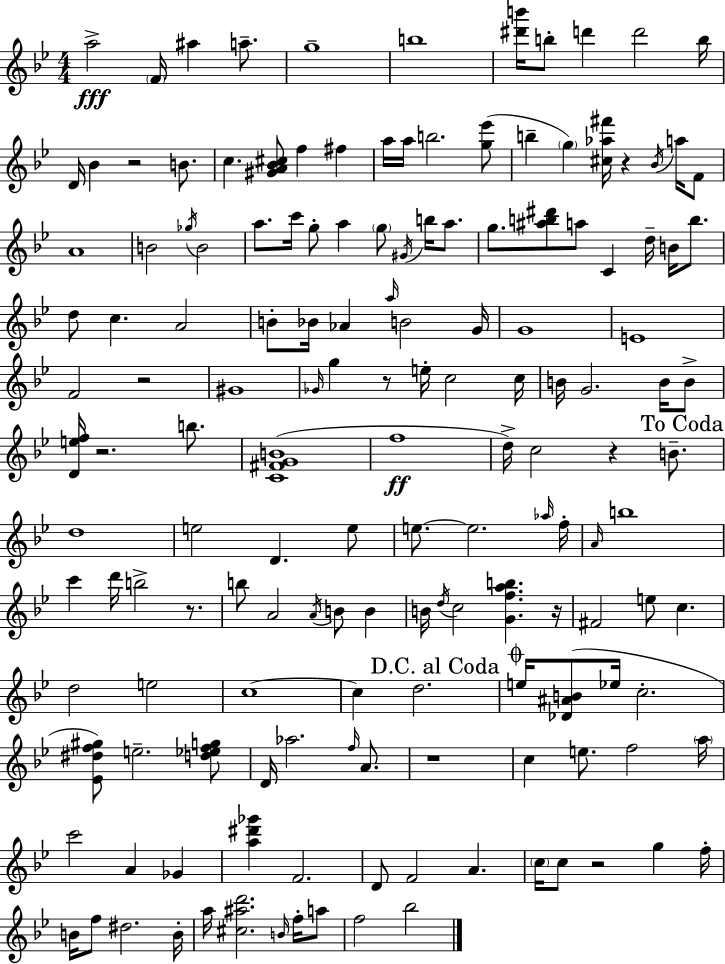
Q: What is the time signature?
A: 4/4